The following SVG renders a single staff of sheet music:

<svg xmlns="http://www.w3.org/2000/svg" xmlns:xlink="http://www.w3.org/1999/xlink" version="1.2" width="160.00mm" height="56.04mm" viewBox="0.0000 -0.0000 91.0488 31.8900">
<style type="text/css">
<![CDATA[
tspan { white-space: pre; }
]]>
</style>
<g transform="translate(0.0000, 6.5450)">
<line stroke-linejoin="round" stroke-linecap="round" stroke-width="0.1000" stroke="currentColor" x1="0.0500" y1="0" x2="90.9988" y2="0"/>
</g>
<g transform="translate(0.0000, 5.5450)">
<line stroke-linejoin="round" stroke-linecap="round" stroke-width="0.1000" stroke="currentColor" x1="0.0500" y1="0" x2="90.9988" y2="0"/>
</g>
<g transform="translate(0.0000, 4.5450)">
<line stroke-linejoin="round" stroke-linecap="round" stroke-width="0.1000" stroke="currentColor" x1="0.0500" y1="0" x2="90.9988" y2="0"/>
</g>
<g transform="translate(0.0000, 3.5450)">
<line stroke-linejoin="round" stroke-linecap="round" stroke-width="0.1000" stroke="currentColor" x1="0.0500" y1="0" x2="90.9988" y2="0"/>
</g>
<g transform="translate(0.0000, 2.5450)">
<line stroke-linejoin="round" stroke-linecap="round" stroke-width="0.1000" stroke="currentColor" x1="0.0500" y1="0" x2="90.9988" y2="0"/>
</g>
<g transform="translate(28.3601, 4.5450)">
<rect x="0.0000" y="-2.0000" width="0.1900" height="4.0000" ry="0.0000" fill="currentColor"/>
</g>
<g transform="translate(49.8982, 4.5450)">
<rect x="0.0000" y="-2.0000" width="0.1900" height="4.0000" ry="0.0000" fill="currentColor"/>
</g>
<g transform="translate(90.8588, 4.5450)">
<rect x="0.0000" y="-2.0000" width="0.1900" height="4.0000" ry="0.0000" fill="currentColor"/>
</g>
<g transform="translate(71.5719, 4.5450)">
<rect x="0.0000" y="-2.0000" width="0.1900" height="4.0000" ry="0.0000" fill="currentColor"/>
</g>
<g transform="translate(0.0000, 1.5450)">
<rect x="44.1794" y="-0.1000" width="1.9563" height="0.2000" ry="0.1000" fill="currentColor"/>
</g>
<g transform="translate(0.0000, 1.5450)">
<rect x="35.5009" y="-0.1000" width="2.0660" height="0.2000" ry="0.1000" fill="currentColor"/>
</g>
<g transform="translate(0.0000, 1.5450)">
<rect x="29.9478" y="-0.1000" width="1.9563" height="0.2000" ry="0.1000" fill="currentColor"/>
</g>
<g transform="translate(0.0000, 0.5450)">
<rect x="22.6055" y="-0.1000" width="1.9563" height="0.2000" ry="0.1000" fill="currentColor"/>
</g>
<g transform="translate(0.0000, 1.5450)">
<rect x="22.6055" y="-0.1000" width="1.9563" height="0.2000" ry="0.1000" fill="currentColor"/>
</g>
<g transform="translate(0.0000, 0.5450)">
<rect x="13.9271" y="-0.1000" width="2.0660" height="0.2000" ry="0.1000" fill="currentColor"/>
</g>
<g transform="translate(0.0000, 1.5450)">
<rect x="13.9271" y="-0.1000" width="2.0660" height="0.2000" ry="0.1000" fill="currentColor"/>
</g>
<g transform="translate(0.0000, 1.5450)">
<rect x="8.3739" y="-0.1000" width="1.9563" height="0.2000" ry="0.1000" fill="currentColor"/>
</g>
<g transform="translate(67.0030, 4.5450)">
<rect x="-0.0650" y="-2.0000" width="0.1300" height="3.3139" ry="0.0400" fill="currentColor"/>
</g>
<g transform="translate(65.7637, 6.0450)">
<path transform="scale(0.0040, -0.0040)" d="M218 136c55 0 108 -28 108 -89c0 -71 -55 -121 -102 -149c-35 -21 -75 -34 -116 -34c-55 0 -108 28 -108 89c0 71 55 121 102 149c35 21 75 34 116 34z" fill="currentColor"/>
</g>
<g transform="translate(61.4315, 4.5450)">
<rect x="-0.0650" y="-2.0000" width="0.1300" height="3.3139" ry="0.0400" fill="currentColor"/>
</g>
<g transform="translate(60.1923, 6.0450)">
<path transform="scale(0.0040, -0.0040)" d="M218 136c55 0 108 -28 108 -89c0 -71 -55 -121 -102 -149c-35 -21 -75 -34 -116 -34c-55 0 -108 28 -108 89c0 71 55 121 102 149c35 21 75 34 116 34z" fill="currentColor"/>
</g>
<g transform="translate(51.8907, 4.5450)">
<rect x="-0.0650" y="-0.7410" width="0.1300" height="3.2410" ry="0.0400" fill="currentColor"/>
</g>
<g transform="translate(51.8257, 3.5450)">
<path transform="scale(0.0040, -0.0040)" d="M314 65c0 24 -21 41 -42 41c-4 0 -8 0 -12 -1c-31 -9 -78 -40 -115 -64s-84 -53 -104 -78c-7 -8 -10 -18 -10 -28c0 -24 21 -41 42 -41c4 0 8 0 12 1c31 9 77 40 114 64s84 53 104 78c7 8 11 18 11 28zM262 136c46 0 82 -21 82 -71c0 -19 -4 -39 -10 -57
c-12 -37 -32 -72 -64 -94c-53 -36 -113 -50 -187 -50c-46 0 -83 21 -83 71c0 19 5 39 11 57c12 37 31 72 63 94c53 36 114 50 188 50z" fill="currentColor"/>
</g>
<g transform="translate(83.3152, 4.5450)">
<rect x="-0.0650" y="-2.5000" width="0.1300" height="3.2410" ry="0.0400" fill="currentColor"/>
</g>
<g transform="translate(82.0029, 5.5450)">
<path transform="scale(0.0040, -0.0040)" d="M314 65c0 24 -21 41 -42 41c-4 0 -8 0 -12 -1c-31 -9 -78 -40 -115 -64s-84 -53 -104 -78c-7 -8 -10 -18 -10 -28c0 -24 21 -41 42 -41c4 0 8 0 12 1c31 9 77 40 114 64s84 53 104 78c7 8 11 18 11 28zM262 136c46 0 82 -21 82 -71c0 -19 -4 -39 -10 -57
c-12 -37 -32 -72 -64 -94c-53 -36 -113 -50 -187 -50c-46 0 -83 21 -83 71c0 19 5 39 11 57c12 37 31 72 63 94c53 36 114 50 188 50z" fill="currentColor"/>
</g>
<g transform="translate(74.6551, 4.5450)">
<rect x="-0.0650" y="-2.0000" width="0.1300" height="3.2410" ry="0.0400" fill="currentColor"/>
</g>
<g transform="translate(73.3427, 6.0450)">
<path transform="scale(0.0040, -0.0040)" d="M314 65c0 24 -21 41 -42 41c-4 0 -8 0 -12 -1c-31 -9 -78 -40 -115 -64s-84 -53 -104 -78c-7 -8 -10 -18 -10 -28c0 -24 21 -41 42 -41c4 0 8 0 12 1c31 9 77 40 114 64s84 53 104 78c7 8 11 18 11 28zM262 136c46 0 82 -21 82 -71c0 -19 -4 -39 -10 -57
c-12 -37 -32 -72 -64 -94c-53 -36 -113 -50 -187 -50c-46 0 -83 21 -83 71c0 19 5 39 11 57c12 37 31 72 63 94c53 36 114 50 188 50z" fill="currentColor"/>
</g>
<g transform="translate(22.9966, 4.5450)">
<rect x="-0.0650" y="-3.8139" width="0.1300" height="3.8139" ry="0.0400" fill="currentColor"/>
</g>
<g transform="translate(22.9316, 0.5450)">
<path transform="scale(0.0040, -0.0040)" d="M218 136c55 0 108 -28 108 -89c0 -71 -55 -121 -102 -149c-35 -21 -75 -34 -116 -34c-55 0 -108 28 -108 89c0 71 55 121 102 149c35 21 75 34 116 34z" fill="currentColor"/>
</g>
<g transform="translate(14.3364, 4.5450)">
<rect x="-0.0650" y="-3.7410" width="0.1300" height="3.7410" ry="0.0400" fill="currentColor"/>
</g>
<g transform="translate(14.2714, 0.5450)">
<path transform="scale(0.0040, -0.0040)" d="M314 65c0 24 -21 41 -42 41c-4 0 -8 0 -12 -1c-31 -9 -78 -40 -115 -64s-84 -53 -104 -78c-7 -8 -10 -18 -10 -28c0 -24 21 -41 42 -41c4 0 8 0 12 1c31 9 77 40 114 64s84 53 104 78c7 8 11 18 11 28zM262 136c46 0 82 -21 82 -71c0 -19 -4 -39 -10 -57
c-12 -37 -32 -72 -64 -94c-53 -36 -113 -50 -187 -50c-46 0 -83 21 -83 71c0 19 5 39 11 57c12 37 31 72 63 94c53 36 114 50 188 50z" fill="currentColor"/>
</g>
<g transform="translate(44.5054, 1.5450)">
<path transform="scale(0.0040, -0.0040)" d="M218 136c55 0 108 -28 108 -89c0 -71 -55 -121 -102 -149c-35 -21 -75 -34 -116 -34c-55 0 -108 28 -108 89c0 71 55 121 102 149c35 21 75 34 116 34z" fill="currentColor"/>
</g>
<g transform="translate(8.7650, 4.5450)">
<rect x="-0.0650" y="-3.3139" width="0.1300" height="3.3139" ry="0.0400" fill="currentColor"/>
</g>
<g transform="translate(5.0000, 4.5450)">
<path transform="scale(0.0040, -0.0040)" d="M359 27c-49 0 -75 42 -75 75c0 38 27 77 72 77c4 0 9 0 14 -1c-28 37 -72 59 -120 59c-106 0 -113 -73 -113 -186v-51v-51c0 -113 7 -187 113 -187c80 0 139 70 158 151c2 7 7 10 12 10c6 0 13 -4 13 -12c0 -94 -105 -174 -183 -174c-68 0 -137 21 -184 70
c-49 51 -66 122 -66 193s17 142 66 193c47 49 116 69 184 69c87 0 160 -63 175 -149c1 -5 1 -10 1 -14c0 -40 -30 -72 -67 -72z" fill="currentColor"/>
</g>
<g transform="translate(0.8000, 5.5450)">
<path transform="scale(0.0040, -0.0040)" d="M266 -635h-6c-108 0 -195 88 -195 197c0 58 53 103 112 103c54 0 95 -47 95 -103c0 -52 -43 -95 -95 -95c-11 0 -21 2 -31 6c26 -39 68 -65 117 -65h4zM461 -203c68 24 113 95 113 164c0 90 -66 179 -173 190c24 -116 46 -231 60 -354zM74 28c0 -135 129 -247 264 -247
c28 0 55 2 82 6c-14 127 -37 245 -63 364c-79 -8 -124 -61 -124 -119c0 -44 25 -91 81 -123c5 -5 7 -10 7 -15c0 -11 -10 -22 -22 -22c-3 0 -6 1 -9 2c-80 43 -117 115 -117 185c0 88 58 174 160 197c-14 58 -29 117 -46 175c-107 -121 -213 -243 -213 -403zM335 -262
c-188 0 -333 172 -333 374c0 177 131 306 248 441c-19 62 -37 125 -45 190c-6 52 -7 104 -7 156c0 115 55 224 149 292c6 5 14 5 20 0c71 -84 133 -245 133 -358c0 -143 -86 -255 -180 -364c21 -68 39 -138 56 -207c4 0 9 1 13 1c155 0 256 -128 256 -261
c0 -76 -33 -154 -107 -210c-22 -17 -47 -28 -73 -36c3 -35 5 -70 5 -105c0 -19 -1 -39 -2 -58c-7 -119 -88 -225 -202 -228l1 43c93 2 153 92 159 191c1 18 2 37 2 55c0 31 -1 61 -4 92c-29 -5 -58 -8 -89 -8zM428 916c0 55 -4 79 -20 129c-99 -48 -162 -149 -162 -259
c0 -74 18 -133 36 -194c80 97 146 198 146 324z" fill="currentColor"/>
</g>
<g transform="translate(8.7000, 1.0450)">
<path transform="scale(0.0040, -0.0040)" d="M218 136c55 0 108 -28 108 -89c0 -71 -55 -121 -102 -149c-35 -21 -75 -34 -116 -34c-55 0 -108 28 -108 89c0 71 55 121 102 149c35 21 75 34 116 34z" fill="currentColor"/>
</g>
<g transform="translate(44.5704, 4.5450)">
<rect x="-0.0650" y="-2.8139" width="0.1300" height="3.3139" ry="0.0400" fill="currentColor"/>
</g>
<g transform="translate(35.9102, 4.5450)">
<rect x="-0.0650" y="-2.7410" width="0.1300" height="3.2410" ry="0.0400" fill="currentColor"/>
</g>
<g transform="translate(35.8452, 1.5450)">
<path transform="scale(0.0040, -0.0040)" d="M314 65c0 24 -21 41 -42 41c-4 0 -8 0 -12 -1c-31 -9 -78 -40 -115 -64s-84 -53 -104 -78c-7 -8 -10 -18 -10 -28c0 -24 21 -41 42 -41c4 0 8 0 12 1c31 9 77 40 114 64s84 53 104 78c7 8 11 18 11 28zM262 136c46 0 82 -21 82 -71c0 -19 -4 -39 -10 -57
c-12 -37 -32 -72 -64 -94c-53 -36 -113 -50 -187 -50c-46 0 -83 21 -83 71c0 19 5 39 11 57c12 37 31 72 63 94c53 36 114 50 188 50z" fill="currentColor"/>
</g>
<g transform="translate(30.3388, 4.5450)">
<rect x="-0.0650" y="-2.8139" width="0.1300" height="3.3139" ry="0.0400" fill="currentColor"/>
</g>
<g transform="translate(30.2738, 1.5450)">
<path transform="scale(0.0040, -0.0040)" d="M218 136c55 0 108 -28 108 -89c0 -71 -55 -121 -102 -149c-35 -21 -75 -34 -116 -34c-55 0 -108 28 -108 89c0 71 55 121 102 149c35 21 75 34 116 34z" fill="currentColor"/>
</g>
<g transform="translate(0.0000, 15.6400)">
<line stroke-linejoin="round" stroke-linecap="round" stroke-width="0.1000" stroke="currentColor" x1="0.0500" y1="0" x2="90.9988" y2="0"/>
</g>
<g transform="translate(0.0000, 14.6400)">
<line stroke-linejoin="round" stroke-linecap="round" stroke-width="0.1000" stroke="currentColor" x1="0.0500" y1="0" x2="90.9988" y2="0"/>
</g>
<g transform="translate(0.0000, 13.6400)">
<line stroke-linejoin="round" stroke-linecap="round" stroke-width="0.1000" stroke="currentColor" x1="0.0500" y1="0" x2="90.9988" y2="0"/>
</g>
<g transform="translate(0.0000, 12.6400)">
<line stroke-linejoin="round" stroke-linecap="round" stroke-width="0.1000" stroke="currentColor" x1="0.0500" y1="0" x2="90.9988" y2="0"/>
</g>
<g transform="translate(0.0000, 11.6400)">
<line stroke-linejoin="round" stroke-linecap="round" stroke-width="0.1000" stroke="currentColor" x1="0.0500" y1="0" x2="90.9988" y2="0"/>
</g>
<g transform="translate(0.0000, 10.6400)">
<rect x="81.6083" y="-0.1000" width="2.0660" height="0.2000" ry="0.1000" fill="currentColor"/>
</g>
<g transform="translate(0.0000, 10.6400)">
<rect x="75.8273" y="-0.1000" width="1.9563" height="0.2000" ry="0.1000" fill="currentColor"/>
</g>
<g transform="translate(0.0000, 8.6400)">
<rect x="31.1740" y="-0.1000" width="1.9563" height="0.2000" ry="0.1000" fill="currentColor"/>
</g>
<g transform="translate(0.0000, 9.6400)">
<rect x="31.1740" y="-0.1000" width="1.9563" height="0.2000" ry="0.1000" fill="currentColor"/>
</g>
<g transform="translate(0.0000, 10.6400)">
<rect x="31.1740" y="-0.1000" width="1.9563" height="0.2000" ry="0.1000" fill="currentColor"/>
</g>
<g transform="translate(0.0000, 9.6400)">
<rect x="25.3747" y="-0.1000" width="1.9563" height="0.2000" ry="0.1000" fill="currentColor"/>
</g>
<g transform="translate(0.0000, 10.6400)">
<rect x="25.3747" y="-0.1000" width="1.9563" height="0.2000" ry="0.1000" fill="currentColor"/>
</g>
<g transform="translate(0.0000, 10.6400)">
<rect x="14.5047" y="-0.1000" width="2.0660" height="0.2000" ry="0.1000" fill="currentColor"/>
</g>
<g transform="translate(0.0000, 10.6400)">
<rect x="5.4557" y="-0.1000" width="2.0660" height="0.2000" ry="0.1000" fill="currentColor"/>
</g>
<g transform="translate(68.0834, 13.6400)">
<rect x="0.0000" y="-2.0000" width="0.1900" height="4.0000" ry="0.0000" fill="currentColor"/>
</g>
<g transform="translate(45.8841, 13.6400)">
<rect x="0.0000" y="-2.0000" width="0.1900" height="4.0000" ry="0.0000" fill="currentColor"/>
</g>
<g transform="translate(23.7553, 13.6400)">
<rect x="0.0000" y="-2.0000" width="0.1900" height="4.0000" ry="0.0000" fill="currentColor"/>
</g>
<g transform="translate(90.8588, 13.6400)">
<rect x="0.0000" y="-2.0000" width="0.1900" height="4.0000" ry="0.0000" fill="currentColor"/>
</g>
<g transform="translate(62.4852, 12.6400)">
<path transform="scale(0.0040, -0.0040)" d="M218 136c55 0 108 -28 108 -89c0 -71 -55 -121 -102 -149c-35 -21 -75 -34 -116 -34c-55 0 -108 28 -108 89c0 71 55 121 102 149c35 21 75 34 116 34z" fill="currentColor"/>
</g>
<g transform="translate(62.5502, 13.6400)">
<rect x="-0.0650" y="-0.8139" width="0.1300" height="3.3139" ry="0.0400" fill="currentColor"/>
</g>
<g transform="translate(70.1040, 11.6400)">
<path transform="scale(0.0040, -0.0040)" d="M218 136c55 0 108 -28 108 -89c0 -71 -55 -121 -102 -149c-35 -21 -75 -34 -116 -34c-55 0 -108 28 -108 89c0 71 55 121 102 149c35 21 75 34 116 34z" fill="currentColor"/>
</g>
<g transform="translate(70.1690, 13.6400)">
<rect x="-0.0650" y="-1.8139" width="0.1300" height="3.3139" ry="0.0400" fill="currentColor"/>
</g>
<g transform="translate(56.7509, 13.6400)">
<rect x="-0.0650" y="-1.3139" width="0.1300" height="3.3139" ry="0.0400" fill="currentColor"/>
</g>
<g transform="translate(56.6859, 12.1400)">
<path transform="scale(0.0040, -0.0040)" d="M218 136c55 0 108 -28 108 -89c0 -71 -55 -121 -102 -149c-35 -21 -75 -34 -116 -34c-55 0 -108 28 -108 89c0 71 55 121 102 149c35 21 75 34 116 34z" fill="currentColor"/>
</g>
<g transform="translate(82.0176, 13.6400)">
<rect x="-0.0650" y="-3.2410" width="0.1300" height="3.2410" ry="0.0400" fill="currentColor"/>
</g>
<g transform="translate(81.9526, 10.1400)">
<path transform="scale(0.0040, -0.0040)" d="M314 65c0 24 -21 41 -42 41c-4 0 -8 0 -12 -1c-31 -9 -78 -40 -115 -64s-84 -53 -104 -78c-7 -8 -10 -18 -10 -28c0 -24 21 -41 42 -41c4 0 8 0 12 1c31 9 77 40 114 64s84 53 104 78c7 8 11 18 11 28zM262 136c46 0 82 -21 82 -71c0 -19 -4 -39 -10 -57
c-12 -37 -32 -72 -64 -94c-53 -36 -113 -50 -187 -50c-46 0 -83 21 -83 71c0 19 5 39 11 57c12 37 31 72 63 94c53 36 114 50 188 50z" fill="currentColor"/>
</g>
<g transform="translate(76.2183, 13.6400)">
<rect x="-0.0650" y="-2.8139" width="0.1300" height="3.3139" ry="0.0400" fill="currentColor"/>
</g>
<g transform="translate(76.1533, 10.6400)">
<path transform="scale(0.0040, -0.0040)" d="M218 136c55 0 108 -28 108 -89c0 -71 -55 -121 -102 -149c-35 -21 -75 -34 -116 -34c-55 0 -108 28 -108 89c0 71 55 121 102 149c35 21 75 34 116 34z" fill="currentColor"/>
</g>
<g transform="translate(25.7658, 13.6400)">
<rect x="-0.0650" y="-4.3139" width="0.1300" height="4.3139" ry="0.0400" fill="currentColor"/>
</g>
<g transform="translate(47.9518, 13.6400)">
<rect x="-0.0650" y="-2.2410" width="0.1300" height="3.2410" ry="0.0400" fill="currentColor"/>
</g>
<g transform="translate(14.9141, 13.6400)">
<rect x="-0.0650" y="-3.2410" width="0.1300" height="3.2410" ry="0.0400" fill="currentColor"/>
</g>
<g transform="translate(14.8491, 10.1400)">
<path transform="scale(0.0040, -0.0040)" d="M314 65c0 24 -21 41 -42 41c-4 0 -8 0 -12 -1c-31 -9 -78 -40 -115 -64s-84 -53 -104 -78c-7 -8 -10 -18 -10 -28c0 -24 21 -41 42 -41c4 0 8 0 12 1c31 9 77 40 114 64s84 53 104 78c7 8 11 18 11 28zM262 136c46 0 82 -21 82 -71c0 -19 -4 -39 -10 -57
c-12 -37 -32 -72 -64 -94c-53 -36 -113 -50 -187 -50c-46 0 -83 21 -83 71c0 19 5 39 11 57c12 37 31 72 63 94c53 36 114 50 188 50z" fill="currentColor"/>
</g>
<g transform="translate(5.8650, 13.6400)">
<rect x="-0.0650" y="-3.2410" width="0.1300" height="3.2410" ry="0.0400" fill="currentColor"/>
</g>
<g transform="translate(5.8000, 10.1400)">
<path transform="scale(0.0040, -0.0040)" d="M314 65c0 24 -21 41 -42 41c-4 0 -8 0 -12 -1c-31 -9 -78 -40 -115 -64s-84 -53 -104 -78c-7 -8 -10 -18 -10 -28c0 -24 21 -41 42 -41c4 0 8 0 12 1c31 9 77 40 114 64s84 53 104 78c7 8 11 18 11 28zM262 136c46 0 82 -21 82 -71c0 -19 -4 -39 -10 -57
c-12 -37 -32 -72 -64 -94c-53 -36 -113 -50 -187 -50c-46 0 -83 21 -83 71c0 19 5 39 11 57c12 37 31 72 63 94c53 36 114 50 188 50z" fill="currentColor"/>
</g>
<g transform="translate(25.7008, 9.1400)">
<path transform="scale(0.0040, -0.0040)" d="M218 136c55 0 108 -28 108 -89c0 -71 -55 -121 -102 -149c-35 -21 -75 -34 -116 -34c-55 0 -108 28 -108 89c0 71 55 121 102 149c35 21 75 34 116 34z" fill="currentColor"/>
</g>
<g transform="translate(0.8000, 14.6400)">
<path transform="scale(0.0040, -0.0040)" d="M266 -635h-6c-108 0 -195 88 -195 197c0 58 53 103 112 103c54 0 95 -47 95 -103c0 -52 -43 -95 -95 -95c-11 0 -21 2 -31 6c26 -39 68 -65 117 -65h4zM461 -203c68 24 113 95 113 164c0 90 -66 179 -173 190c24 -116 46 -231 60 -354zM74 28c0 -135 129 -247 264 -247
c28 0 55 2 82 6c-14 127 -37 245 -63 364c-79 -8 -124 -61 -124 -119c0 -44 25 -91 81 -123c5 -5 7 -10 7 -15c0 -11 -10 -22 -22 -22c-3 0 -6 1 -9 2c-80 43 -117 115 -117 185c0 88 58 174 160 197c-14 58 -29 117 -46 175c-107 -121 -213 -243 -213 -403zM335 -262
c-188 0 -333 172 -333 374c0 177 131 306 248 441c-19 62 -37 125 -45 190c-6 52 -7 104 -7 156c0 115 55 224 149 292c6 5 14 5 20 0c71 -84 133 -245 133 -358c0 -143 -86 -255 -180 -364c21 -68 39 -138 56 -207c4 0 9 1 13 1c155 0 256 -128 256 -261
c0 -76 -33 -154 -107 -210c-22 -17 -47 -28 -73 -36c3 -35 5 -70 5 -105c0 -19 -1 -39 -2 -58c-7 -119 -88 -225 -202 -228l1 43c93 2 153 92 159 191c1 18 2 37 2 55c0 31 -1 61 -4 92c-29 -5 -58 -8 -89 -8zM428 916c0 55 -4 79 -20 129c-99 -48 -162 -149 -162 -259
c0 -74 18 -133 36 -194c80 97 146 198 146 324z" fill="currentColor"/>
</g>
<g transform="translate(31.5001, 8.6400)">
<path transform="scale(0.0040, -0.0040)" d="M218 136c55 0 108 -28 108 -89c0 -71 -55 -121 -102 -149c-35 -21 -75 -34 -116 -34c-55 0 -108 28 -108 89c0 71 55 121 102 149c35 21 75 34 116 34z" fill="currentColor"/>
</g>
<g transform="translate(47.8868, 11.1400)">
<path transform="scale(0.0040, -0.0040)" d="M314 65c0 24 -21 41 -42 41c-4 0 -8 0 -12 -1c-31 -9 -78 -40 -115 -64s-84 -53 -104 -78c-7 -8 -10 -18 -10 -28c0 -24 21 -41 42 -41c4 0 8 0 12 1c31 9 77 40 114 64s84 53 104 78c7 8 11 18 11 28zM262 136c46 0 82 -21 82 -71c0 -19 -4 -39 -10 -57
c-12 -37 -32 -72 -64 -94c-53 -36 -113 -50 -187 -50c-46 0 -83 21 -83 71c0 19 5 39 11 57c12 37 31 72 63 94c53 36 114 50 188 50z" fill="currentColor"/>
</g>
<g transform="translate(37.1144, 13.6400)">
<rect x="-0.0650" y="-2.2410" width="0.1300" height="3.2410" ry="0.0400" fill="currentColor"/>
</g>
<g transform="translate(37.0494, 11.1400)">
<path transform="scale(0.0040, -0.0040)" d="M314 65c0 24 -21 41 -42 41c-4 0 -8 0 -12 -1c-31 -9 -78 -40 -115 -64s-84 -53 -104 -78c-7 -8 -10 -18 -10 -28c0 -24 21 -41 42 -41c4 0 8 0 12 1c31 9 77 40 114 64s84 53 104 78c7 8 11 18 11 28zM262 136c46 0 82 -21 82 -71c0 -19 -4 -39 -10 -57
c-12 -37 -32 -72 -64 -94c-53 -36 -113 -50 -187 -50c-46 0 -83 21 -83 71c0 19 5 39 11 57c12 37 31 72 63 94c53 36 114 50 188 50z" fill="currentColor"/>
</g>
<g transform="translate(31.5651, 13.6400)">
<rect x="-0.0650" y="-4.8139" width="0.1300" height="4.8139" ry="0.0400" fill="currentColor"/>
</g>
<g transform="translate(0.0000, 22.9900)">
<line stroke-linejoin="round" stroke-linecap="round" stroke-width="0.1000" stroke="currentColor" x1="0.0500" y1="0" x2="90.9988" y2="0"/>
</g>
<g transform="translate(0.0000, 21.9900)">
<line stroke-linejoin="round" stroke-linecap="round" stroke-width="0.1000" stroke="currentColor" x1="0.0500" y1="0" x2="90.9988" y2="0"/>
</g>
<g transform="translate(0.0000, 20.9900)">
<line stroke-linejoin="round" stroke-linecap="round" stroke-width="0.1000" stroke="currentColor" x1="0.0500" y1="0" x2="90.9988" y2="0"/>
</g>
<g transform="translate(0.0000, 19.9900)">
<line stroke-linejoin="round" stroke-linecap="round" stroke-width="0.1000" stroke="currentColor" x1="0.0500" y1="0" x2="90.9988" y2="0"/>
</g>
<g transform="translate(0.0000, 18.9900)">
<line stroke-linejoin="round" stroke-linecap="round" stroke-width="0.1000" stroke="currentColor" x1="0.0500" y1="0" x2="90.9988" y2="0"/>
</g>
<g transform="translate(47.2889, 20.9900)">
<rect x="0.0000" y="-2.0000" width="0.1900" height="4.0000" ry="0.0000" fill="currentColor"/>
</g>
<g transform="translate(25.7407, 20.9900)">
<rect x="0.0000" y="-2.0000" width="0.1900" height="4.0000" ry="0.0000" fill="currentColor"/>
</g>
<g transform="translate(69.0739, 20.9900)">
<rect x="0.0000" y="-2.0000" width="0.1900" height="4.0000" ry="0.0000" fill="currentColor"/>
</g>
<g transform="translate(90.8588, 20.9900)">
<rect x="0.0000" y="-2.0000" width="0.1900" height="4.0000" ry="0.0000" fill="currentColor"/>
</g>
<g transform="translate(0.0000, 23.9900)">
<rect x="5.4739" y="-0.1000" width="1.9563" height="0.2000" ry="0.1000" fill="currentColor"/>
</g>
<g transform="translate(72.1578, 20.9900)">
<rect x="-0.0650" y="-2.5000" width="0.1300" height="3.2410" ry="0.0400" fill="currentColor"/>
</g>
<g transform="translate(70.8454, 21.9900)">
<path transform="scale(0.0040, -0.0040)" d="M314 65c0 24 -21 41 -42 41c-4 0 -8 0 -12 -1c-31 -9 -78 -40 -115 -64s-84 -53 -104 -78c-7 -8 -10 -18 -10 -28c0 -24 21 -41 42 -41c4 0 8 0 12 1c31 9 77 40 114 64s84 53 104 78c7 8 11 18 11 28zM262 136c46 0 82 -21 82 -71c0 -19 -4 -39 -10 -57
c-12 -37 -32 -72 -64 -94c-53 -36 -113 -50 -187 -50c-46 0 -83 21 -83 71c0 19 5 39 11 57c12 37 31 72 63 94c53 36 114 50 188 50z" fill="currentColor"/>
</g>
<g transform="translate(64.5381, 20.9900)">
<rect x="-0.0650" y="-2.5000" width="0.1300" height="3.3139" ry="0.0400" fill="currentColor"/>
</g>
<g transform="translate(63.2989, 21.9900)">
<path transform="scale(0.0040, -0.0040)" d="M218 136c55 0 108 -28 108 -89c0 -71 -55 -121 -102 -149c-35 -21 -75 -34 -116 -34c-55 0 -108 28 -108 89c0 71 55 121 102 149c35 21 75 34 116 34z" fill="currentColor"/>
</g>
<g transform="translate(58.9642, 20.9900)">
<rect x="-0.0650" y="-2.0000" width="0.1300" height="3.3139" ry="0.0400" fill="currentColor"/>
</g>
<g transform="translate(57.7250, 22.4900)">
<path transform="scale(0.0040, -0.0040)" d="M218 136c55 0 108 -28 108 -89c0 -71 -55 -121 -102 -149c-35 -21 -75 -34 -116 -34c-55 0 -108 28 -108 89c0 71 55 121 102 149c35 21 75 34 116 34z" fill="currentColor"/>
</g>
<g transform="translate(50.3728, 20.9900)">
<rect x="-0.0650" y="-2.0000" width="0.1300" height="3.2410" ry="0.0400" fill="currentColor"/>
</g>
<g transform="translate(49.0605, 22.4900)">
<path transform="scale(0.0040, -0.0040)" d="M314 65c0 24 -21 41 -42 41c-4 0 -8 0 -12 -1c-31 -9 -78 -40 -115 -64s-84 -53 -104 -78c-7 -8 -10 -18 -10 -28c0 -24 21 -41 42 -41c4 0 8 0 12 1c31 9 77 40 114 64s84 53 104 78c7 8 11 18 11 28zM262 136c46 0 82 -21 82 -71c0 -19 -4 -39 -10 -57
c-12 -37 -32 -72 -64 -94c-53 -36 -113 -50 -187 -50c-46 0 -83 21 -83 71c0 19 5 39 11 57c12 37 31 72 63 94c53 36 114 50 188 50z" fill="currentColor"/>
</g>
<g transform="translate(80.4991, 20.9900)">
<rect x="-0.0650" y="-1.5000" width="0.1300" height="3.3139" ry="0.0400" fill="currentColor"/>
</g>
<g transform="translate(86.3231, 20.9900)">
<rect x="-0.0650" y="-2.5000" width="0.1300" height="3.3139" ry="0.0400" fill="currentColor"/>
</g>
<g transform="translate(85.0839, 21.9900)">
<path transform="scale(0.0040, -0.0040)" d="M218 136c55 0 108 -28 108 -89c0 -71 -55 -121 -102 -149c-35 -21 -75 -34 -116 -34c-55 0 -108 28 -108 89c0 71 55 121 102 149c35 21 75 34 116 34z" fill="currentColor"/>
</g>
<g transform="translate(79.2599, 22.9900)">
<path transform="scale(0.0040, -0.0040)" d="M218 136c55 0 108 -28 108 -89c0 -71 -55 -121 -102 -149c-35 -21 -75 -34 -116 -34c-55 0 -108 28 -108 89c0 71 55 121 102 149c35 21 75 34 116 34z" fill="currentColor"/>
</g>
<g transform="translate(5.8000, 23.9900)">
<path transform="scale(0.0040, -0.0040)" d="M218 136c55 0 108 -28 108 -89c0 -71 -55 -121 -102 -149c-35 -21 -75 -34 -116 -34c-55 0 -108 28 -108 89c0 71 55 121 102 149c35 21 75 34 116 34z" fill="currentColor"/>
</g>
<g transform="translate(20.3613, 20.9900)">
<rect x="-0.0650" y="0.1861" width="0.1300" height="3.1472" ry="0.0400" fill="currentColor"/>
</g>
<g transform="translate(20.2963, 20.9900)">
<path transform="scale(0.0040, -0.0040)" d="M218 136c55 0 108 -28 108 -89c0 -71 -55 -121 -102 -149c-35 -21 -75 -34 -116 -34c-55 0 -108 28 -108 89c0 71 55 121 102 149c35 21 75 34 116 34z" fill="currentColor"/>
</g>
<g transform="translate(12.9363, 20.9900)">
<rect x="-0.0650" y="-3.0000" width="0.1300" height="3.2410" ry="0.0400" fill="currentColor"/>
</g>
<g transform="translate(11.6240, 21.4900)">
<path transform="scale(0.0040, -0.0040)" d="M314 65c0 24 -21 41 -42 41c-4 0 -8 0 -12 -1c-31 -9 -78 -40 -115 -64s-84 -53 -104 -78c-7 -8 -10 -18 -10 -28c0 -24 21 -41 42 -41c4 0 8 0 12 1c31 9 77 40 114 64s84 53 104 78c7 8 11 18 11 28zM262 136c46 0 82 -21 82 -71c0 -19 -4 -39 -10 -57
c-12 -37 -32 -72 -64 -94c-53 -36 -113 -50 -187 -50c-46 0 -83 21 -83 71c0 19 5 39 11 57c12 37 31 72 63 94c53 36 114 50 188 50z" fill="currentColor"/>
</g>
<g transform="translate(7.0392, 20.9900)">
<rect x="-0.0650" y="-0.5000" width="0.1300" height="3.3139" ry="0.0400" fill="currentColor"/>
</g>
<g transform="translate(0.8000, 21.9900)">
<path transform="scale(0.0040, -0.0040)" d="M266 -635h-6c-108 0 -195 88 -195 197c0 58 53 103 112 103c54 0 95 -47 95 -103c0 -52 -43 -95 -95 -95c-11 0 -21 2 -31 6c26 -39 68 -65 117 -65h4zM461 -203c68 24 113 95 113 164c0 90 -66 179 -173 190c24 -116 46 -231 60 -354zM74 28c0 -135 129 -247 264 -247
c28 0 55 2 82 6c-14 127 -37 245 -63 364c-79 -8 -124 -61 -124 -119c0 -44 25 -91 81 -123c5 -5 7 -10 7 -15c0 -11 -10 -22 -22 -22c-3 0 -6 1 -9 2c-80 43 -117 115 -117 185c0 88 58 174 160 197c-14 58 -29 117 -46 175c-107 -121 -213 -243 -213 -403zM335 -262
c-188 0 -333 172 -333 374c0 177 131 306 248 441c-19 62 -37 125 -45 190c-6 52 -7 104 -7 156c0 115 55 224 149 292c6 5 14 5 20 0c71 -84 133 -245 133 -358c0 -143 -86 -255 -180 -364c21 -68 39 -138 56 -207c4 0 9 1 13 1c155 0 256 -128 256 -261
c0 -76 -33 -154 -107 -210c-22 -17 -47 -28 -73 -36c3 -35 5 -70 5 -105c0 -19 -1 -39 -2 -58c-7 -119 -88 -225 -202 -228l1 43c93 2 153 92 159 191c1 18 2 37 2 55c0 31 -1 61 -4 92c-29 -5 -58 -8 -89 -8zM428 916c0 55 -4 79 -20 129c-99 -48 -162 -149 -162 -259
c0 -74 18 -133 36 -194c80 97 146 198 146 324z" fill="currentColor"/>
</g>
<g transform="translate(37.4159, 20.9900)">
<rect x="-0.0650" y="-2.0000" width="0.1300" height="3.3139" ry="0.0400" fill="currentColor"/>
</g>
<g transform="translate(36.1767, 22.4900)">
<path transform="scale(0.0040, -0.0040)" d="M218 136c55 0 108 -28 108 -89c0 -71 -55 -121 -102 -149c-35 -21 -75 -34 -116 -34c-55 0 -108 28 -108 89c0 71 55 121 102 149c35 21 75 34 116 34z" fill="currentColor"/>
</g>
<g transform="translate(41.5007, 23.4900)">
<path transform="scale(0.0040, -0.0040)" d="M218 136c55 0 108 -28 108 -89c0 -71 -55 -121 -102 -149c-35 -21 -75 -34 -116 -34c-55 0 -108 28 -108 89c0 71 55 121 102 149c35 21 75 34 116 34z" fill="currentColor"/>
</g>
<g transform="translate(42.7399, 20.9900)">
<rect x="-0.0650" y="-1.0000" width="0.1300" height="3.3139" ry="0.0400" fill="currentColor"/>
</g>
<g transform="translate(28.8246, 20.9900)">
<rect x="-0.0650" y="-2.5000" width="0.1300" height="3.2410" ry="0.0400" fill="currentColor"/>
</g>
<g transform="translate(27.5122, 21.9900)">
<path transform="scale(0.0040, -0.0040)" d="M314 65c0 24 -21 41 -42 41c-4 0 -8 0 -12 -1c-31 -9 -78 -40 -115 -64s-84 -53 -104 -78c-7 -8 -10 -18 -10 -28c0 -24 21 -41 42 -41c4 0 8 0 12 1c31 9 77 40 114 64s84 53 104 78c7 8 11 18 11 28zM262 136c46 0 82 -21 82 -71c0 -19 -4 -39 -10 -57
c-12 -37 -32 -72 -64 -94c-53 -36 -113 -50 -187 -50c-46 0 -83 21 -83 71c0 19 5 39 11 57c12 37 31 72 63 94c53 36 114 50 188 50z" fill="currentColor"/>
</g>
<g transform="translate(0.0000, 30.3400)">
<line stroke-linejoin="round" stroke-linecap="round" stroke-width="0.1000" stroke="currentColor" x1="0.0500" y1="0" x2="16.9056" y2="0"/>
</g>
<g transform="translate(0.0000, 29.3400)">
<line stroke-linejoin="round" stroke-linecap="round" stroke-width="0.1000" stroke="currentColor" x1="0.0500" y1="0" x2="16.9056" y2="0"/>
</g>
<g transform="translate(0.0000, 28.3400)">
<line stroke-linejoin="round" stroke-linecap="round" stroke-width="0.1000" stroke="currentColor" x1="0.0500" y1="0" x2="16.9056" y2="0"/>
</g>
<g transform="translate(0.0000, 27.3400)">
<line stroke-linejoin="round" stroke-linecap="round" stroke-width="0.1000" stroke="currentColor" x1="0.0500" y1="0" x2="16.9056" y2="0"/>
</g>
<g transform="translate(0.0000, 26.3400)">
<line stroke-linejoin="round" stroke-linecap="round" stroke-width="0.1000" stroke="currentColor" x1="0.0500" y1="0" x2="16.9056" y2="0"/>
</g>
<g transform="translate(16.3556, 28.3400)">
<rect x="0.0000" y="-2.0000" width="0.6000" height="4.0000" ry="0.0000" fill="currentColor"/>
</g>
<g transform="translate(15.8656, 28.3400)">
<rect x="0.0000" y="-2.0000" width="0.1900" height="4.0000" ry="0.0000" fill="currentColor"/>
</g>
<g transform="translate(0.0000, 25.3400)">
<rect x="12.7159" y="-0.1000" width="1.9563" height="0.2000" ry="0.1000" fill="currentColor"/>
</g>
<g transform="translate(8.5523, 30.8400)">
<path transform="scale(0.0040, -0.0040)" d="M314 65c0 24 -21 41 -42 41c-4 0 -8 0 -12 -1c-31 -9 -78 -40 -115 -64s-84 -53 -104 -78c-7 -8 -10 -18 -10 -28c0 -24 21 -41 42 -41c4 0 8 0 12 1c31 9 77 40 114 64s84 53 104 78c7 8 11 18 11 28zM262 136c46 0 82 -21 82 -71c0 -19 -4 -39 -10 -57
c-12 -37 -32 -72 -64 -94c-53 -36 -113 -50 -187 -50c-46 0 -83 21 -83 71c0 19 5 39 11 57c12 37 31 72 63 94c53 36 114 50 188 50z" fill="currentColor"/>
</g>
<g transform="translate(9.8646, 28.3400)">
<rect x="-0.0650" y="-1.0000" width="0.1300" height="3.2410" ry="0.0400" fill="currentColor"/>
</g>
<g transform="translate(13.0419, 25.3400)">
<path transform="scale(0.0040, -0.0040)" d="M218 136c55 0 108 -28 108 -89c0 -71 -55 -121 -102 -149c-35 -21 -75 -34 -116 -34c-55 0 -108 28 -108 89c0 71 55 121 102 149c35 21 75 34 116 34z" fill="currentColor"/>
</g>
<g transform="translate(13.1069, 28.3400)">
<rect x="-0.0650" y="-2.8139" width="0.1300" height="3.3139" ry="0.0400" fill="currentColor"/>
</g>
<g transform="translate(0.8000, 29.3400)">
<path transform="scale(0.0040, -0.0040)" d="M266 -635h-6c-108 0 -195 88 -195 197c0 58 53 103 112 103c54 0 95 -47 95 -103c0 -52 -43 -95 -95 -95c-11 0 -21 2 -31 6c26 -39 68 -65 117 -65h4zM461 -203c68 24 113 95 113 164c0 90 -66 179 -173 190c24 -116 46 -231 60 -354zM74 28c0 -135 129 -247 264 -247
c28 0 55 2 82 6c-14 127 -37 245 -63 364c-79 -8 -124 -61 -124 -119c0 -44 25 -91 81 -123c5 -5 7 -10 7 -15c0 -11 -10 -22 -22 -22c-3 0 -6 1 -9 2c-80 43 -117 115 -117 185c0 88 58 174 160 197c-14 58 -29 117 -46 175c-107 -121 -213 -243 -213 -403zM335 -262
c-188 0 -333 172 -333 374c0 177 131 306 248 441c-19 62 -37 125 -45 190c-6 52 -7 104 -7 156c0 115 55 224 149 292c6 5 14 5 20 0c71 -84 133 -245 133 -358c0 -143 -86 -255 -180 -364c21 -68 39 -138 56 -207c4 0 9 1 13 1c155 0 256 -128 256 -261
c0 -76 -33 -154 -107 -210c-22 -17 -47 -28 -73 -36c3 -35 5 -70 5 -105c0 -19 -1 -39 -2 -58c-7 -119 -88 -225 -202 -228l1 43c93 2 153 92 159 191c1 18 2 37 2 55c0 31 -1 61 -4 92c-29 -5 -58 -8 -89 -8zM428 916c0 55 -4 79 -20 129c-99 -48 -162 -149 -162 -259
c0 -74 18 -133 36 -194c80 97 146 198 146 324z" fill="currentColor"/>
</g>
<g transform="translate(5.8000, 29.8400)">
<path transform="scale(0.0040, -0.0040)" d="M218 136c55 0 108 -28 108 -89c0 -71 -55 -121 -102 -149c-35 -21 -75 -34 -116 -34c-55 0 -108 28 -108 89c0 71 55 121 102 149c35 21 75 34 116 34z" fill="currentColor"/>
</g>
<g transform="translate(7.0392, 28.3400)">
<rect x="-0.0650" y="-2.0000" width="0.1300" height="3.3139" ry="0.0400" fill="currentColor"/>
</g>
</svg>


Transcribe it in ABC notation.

X:1
T:
M:C
L:1/8
K:C
b2 c'4 c'2 | a2 a4 a2 | d4 F2 F2 | F4 G4 |
b4 b4 | d'2 e'2 g4 | g4 e2 d2 | f2 a2 b4 |
C2 A4 B2 | G4 F2 D2 | F4 F2 G2 | G4 E2 G2 |
F2 D4 a2 |]